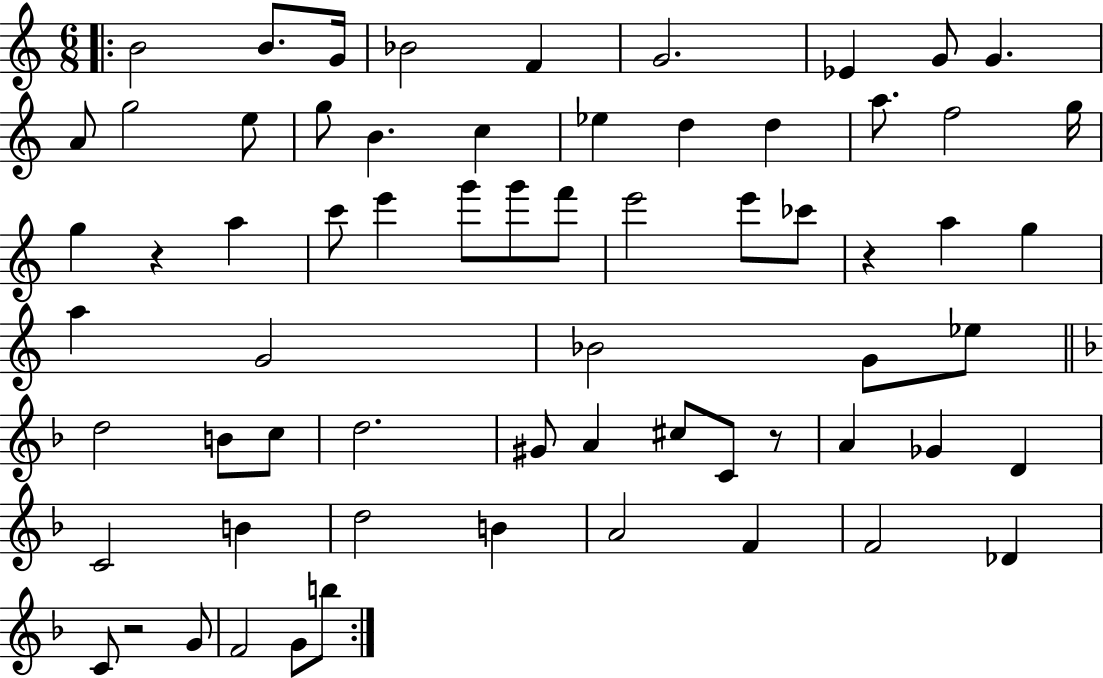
B4/h B4/e. G4/s Bb4/h F4/q G4/h. Eb4/q G4/e G4/q. A4/e G5/h E5/e G5/e B4/q. C5/q Eb5/q D5/q D5/q A5/e. F5/h G5/s G5/q R/q A5/q C6/e E6/q G6/e G6/e F6/e E6/h E6/e Cb6/e R/q A5/q G5/q A5/q G4/h Bb4/h G4/e Eb5/e D5/h B4/e C5/e D5/h. G#4/e A4/q C#5/e C4/e R/e A4/q Gb4/q D4/q C4/h B4/q D5/h B4/q A4/h F4/q F4/h Db4/q C4/e R/h G4/e F4/h G4/e B5/e